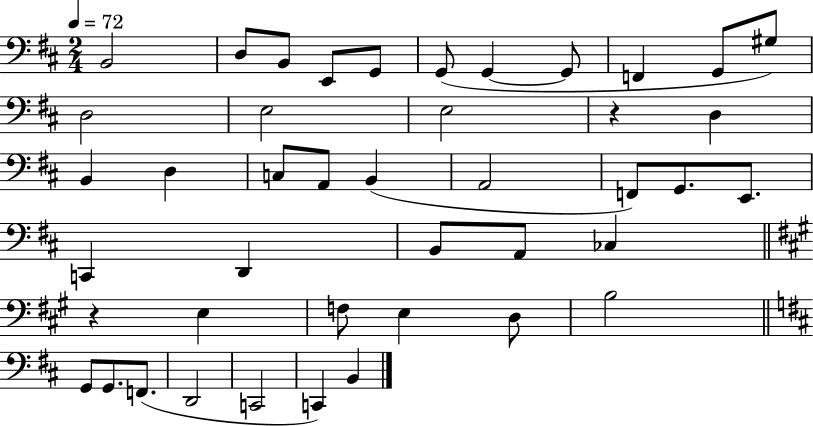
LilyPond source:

{
  \clef bass
  \numericTimeSignature
  \time 2/4
  \key d \major
  \tempo 4 = 72
  b,2 | d8 b,8 e,8 g,8 | g,8( g,4~ g,8 | f,4 g,8 gis8) | \break d2 | e2 | e2 | r4 d4 | \break b,4 d4 | c8 a,8 b,4( | a,2 | f,8) g,8. e,8. | \break c,4 d,4 | b,8 a,8 ces4 | \bar "||" \break \key a \major r4 e4 | f8 e4 d8 | b2 | \bar "||" \break \key d \major g,8 g,8. f,8.( | d,2 | c,2 | c,4) b,4 | \break \bar "|."
}